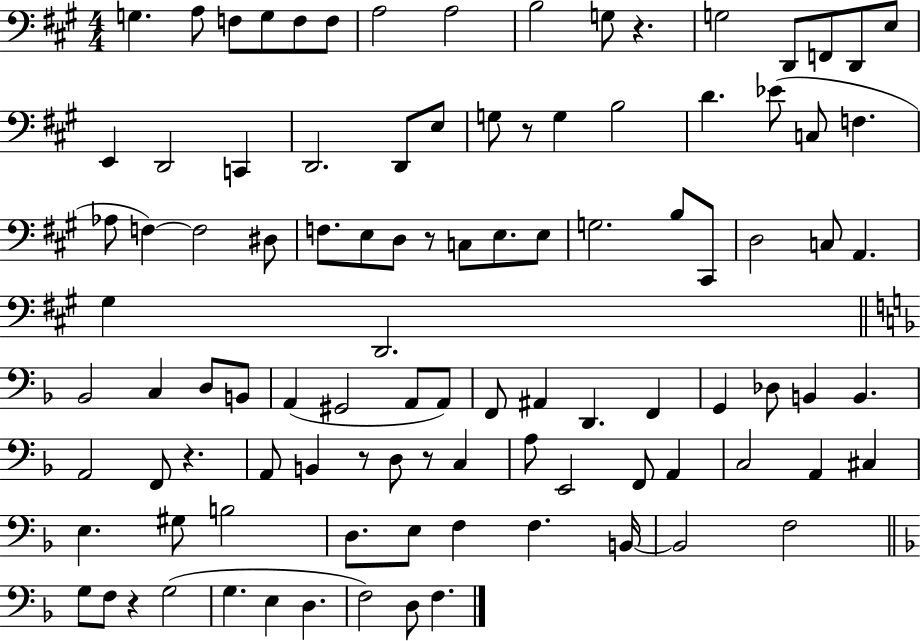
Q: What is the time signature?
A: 4/4